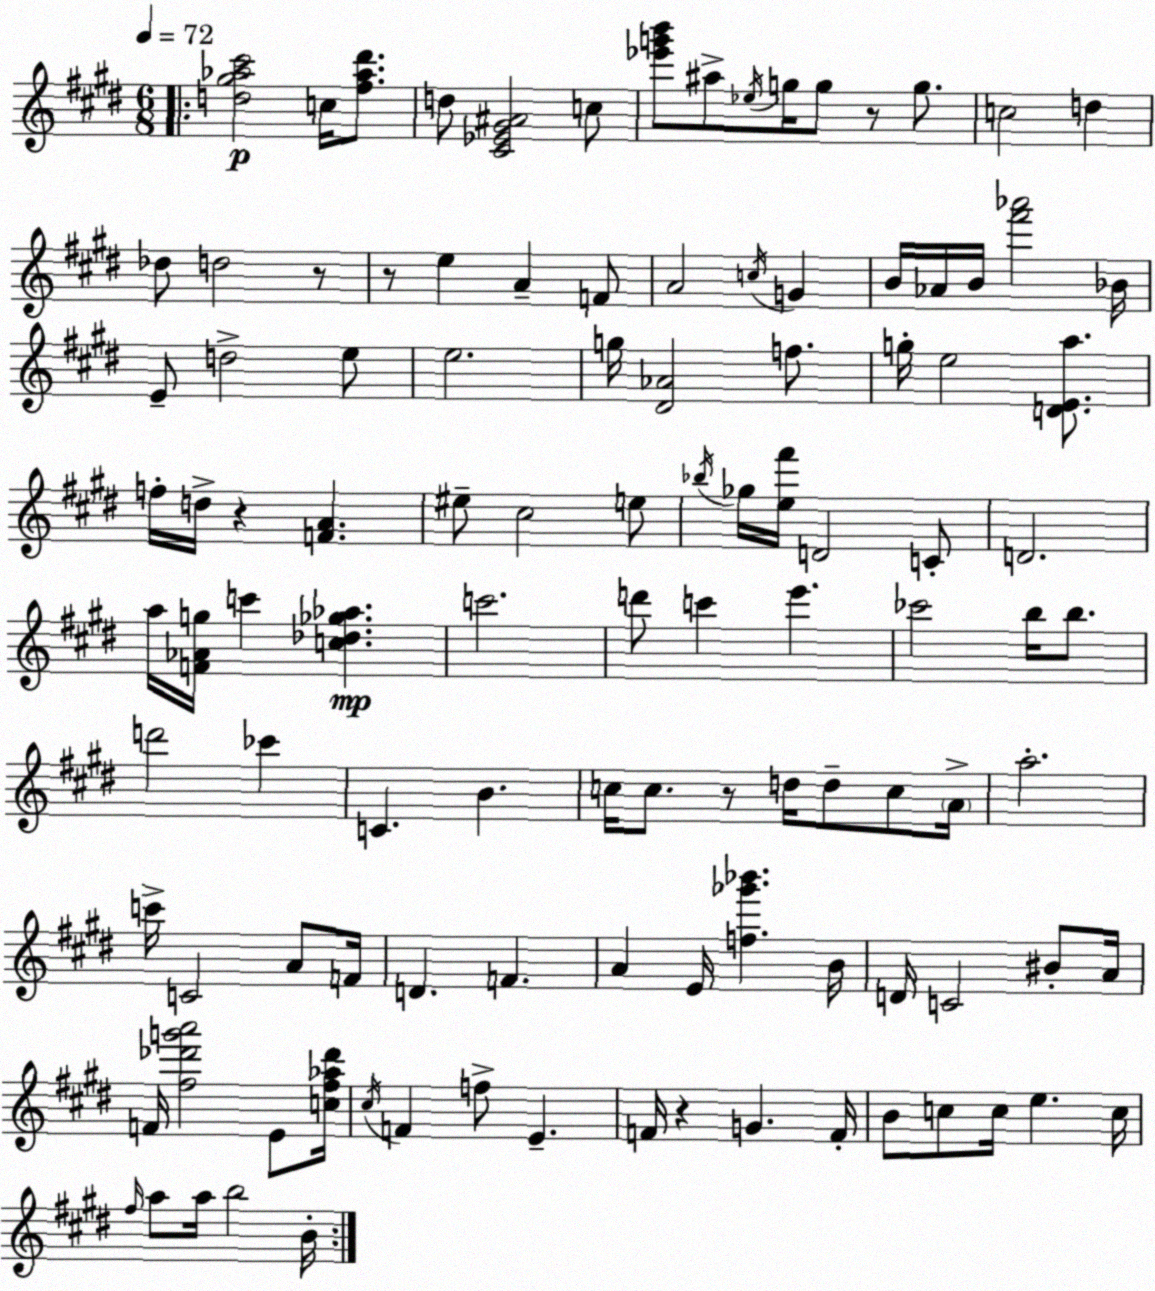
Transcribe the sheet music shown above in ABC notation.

X:1
T:
M:6/8
L:1/8
Q:1/4=72
K:E
|: !p![=dg_ac']4 =c/2 [f_a^d']3/2 | =d [C_EG^A]4 =c | [_e'=g'b'] !accent!^a {/_e/2} =g/2 =g z =g3/2 | =c4 =d2 |
_d =d4 z | z e2 !tenuto!A2 =F | A4 {/=c/2} =G2 | B/2 _A/2 B/2 [f'_a']4 _B/2 |
!tenuto!E !accent!=d4 e | e6 | =g/2 [D_A]4 =f3/2 | .=g/2 e4 [=DEa]3/2 |
.=f/2 !accent!=d/2 z2 [=FA]3 | !tenuto!^e c4 =e | {/_b/2} _g/2 [ef']/2 =D4 .=C | =D6 |
a/2 [=F_A=g]/2 =c'2 !mp![=c_d_g_a]3 | =c'6 | =d' =c'2 e'3 | _c'4 b/2 b3/2 |
=d'4 _c'2 | =C3 B3 | =c/2 =c3/2 z =d/2 !tenuto!=d =c !accent!A/2 | .a6 |
!accent!=c'/2 =C4 A =F/2 | =D3 =F3 | A2 E/2 [=f_g'_b']3 =B/2 | =D/2 =C4 .^B A/2 |
=F/2 [^f_d'=g'a']4 E [=c^f_a_d']/2 | {/c/2} =F2 !accent!=f !tenuto!E3 | =F/2 z2 =G3 .=F/2 | B =c =c/2 e3 =c/2 |
{f/2} a a/2 b4 .B/2 :|